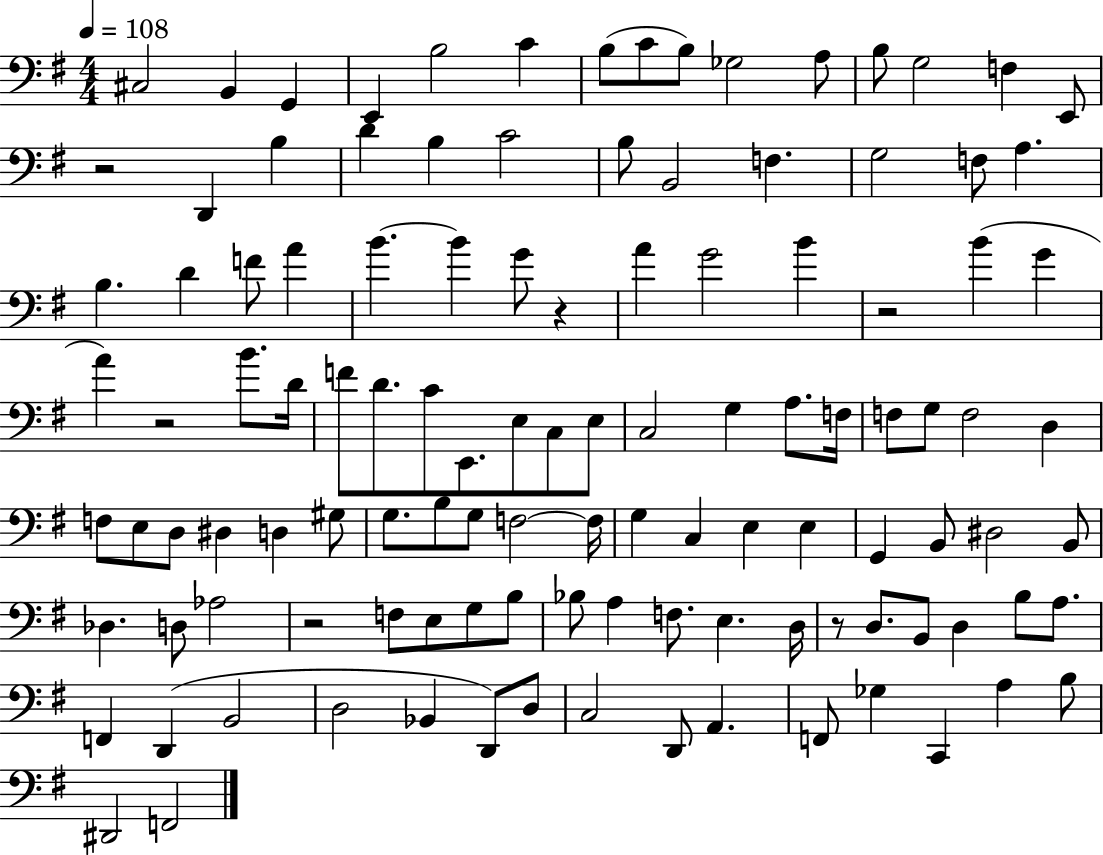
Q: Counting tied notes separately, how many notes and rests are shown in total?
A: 115